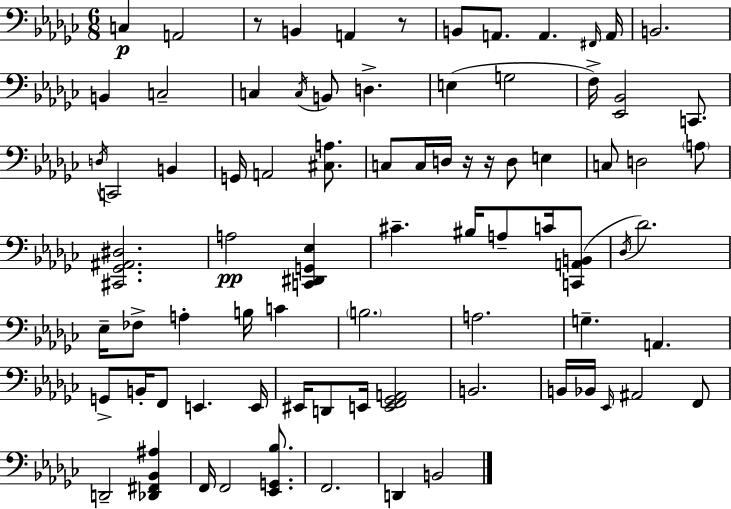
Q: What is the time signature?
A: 6/8